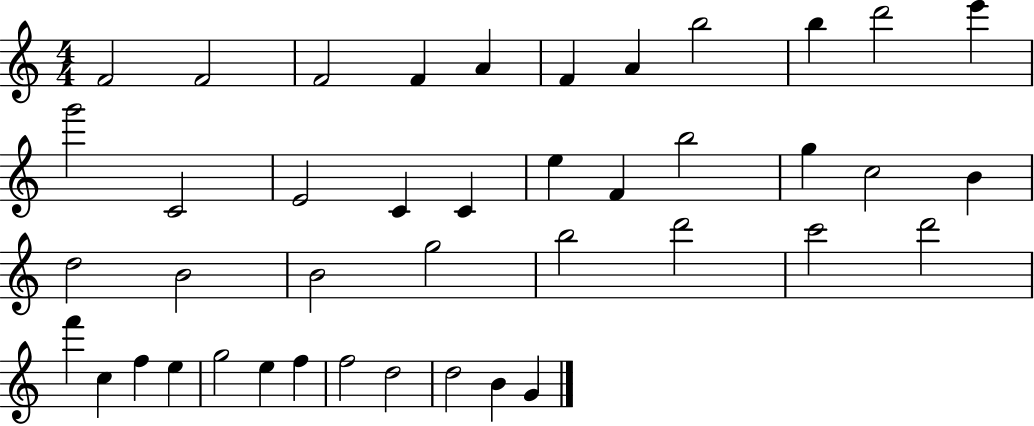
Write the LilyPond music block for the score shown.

{
  \clef treble
  \numericTimeSignature
  \time 4/4
  \key c \major
  f'2 f'2 | f'2 f'4 a'4 | f'4 a'4 b''2 | b''4 d'''2 e'''4 | \break g'''2 c'2 | e'2 c'4 c'4 | e''4 f'4 b''2 | g''4 c''2 b'4 | \break d''2 b'2 | b'2 g''2 | b''2 d'''2 | c'''2 d'''2 | \break f'''4 c''4 f''4 e''4 | g''2 e''4 f''4 | f''2 d''2 | d''2 b'4 g'4 | \break \bar "|."
}